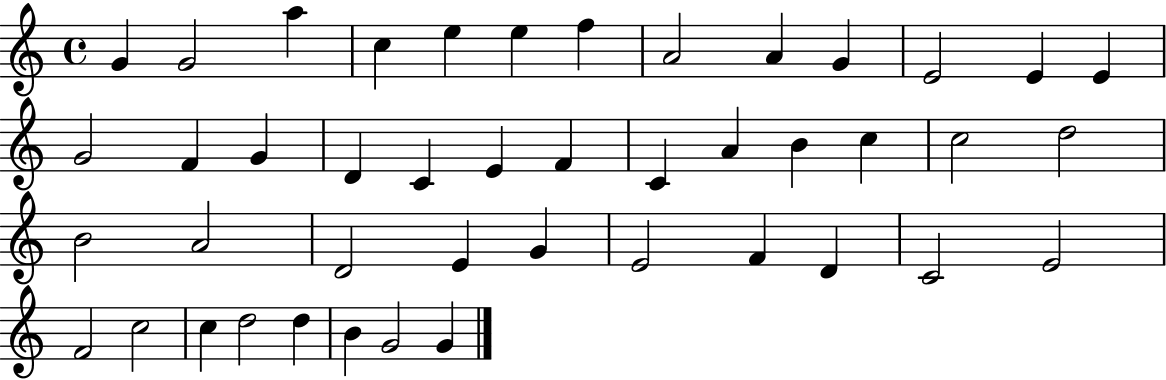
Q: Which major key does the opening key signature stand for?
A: C major